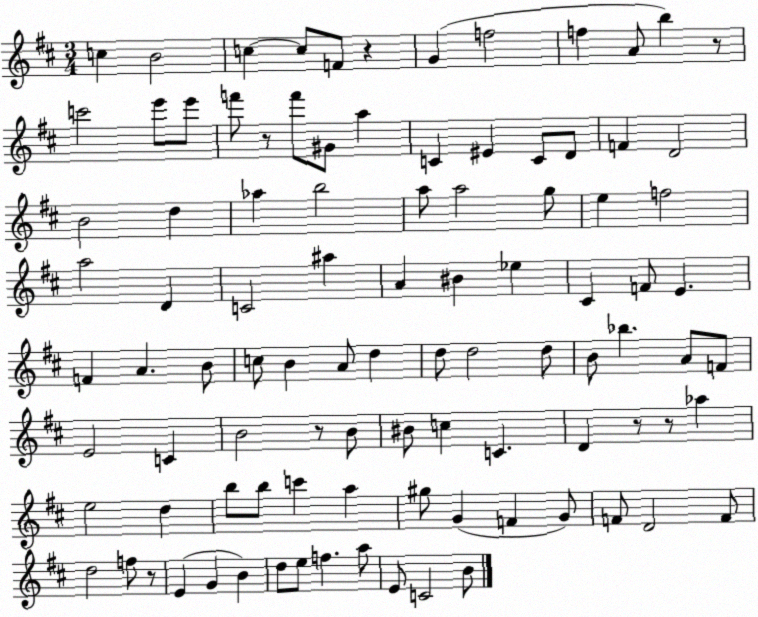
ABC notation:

X:1
T:
M:3/4
L:1/8
K:D
=c2 B4 | =c2- =c =F z2 | (G2 =f4 | =f2 A b2) z |
=c'4 e' e' | =f' z =f' ^G a2 | =C2 ^E2 =C D | =F2 D4 |
B4 d2 | _a2 b4 | a a4 g | e2 =f4 |
a4 D2 | =C4 ^a2 | A2 ^B2 _e2 | C2 =F E3 |
=F2 A3 B | =c B2 A d2 | d d4 d | B _b3 A =F |
E4 =C2 | B4 z B | ^B =c2 =C3 | D2 z z _a2 |
e4 d2 | b b =c'2 a2 | ^g (=G2 =F2 =G) | =F D4 =F |
d4 =f z | (E2 G2 B2) | d e =f3 a | E =C4 B |]